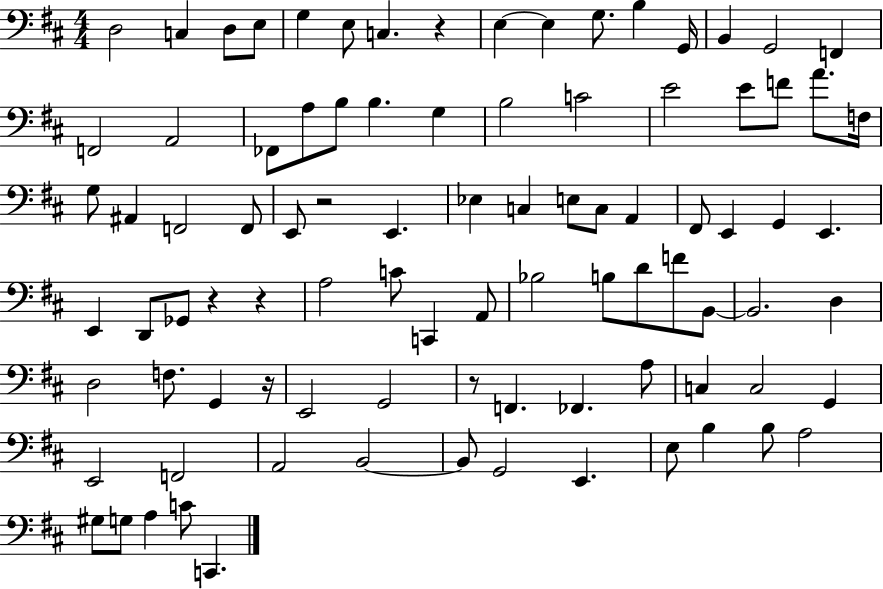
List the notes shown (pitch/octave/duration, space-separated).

D3/h C3/q D3/e E3/e G3/q E3/e C3/q. R/q E3/q E3/q G3/e. B3/q G2/s B2/q G2/h F2/q F2/h A2/h Fb2/e A3/e B3/e B3/q. G3/q B3/h C4/h E4/h E4/e F4/e A4/e. F3/s G3/e A#2/q F2/h F2/e E2/e R/h E2/q. Eb3/q C3/q E3/e C3/e A2/q F#2/e E2/q G2/q E2/q. E2/q D2/e Gb2/e R/q R/q A3/h C4/e C2/q A2/e Bb3/h B3/e D4/e F4/e B2/e B2/h. D3/q D3/h F3/e. G2/q R/s E2/h G2/h R/e F2/q. Fb2/q. A3/e C3/q C3/h G2/q E2/h F2/h A2/h B2/h B2/e G2/h E2/q. E3/e B3/q B3/e A3/h G#3/e G3/e A3/q C4/e C2/q.